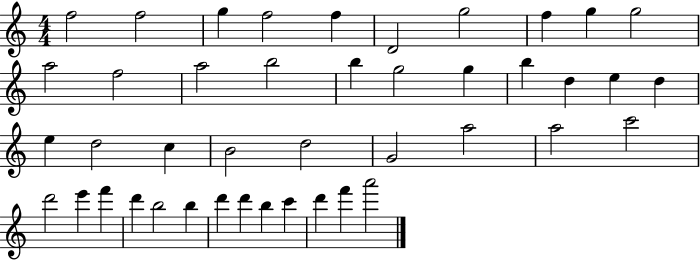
{
  \clef treble
  \numericTimeSignature
  \time 4/4
  \key c \major
  f''2 f''2 | g''4 f''2 f''4 | d'2 g''2 | f''4 g''4 g''2 | \break a''2 f''2 | a''2 b''2 | b''4 g''2 g''4 | b''4 d''4 e''4 d''4 | \break e''4 d''2 c''4 | b'2 d''2 | g'2 a''2 | a''2 c'''2 | \break d'''2 e'''4 f'''4 | d'''4 b''2 b''4 | d'''4 d'''4 b''4 c'''4 | d'''4 f'''4 a'''2 | \break \bar "|."
}